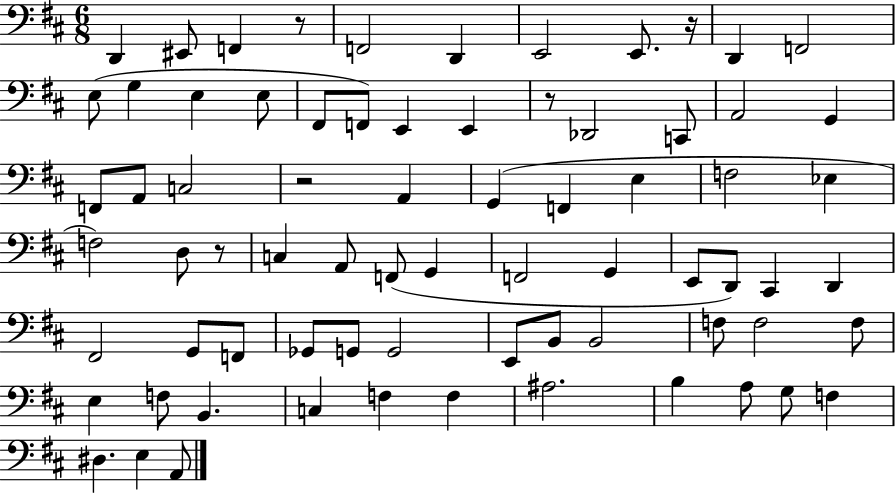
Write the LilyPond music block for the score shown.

{
  \clef bass
  \numericTimeSignature
  \time 6/8
  \key d \major
  d,4 eis,8 f,4 r8 | f,2 d,4 | e,2 e,8. r16 | d,4 f,2 | \break e8( g4 e4 e8 | fis,8 f,8) e,4 e,4 | r8 des,2 c,8 | a,2 g,4 | \break f,8 a,8 c2 | r2 a,4 | g,4( f,4 e4 | f2 ees4 | \break f2) d8 r8 | c4 a,8 f,8( g,4 | f,2 g,4 | e,8 d,8) cis,4 d,4 | \break fis,2 g,8 f,8 | ges,8 g,8 g,2 | e,8 b,8 b,2 | f8 f2 f8 | \break e4 f8 b,4. | c4 f4 f4 | ais2. | b4 a8 g8 f4 | \break dis4. e4 a,8 | \bar "|."
}